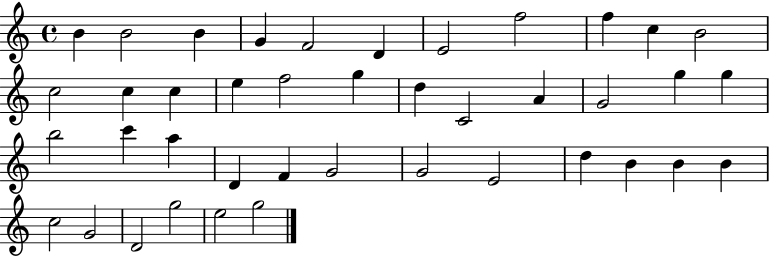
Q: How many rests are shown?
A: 0